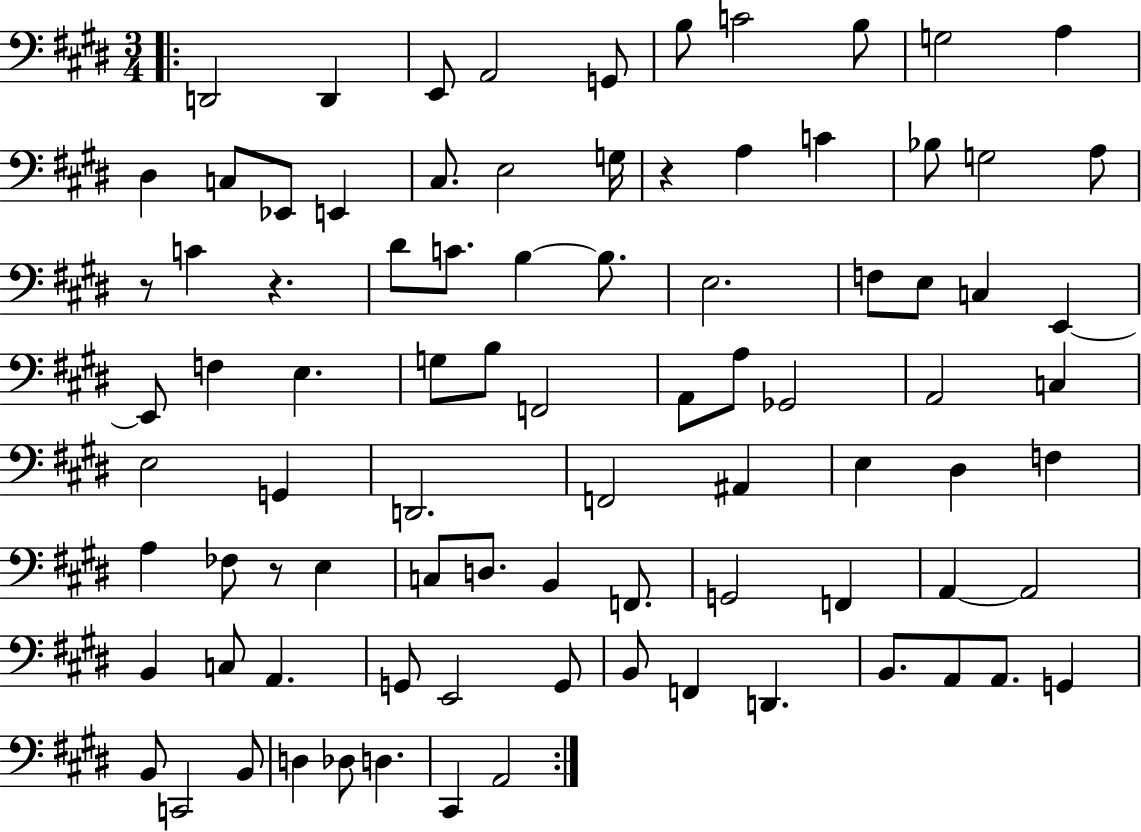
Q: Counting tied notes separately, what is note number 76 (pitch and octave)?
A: B2